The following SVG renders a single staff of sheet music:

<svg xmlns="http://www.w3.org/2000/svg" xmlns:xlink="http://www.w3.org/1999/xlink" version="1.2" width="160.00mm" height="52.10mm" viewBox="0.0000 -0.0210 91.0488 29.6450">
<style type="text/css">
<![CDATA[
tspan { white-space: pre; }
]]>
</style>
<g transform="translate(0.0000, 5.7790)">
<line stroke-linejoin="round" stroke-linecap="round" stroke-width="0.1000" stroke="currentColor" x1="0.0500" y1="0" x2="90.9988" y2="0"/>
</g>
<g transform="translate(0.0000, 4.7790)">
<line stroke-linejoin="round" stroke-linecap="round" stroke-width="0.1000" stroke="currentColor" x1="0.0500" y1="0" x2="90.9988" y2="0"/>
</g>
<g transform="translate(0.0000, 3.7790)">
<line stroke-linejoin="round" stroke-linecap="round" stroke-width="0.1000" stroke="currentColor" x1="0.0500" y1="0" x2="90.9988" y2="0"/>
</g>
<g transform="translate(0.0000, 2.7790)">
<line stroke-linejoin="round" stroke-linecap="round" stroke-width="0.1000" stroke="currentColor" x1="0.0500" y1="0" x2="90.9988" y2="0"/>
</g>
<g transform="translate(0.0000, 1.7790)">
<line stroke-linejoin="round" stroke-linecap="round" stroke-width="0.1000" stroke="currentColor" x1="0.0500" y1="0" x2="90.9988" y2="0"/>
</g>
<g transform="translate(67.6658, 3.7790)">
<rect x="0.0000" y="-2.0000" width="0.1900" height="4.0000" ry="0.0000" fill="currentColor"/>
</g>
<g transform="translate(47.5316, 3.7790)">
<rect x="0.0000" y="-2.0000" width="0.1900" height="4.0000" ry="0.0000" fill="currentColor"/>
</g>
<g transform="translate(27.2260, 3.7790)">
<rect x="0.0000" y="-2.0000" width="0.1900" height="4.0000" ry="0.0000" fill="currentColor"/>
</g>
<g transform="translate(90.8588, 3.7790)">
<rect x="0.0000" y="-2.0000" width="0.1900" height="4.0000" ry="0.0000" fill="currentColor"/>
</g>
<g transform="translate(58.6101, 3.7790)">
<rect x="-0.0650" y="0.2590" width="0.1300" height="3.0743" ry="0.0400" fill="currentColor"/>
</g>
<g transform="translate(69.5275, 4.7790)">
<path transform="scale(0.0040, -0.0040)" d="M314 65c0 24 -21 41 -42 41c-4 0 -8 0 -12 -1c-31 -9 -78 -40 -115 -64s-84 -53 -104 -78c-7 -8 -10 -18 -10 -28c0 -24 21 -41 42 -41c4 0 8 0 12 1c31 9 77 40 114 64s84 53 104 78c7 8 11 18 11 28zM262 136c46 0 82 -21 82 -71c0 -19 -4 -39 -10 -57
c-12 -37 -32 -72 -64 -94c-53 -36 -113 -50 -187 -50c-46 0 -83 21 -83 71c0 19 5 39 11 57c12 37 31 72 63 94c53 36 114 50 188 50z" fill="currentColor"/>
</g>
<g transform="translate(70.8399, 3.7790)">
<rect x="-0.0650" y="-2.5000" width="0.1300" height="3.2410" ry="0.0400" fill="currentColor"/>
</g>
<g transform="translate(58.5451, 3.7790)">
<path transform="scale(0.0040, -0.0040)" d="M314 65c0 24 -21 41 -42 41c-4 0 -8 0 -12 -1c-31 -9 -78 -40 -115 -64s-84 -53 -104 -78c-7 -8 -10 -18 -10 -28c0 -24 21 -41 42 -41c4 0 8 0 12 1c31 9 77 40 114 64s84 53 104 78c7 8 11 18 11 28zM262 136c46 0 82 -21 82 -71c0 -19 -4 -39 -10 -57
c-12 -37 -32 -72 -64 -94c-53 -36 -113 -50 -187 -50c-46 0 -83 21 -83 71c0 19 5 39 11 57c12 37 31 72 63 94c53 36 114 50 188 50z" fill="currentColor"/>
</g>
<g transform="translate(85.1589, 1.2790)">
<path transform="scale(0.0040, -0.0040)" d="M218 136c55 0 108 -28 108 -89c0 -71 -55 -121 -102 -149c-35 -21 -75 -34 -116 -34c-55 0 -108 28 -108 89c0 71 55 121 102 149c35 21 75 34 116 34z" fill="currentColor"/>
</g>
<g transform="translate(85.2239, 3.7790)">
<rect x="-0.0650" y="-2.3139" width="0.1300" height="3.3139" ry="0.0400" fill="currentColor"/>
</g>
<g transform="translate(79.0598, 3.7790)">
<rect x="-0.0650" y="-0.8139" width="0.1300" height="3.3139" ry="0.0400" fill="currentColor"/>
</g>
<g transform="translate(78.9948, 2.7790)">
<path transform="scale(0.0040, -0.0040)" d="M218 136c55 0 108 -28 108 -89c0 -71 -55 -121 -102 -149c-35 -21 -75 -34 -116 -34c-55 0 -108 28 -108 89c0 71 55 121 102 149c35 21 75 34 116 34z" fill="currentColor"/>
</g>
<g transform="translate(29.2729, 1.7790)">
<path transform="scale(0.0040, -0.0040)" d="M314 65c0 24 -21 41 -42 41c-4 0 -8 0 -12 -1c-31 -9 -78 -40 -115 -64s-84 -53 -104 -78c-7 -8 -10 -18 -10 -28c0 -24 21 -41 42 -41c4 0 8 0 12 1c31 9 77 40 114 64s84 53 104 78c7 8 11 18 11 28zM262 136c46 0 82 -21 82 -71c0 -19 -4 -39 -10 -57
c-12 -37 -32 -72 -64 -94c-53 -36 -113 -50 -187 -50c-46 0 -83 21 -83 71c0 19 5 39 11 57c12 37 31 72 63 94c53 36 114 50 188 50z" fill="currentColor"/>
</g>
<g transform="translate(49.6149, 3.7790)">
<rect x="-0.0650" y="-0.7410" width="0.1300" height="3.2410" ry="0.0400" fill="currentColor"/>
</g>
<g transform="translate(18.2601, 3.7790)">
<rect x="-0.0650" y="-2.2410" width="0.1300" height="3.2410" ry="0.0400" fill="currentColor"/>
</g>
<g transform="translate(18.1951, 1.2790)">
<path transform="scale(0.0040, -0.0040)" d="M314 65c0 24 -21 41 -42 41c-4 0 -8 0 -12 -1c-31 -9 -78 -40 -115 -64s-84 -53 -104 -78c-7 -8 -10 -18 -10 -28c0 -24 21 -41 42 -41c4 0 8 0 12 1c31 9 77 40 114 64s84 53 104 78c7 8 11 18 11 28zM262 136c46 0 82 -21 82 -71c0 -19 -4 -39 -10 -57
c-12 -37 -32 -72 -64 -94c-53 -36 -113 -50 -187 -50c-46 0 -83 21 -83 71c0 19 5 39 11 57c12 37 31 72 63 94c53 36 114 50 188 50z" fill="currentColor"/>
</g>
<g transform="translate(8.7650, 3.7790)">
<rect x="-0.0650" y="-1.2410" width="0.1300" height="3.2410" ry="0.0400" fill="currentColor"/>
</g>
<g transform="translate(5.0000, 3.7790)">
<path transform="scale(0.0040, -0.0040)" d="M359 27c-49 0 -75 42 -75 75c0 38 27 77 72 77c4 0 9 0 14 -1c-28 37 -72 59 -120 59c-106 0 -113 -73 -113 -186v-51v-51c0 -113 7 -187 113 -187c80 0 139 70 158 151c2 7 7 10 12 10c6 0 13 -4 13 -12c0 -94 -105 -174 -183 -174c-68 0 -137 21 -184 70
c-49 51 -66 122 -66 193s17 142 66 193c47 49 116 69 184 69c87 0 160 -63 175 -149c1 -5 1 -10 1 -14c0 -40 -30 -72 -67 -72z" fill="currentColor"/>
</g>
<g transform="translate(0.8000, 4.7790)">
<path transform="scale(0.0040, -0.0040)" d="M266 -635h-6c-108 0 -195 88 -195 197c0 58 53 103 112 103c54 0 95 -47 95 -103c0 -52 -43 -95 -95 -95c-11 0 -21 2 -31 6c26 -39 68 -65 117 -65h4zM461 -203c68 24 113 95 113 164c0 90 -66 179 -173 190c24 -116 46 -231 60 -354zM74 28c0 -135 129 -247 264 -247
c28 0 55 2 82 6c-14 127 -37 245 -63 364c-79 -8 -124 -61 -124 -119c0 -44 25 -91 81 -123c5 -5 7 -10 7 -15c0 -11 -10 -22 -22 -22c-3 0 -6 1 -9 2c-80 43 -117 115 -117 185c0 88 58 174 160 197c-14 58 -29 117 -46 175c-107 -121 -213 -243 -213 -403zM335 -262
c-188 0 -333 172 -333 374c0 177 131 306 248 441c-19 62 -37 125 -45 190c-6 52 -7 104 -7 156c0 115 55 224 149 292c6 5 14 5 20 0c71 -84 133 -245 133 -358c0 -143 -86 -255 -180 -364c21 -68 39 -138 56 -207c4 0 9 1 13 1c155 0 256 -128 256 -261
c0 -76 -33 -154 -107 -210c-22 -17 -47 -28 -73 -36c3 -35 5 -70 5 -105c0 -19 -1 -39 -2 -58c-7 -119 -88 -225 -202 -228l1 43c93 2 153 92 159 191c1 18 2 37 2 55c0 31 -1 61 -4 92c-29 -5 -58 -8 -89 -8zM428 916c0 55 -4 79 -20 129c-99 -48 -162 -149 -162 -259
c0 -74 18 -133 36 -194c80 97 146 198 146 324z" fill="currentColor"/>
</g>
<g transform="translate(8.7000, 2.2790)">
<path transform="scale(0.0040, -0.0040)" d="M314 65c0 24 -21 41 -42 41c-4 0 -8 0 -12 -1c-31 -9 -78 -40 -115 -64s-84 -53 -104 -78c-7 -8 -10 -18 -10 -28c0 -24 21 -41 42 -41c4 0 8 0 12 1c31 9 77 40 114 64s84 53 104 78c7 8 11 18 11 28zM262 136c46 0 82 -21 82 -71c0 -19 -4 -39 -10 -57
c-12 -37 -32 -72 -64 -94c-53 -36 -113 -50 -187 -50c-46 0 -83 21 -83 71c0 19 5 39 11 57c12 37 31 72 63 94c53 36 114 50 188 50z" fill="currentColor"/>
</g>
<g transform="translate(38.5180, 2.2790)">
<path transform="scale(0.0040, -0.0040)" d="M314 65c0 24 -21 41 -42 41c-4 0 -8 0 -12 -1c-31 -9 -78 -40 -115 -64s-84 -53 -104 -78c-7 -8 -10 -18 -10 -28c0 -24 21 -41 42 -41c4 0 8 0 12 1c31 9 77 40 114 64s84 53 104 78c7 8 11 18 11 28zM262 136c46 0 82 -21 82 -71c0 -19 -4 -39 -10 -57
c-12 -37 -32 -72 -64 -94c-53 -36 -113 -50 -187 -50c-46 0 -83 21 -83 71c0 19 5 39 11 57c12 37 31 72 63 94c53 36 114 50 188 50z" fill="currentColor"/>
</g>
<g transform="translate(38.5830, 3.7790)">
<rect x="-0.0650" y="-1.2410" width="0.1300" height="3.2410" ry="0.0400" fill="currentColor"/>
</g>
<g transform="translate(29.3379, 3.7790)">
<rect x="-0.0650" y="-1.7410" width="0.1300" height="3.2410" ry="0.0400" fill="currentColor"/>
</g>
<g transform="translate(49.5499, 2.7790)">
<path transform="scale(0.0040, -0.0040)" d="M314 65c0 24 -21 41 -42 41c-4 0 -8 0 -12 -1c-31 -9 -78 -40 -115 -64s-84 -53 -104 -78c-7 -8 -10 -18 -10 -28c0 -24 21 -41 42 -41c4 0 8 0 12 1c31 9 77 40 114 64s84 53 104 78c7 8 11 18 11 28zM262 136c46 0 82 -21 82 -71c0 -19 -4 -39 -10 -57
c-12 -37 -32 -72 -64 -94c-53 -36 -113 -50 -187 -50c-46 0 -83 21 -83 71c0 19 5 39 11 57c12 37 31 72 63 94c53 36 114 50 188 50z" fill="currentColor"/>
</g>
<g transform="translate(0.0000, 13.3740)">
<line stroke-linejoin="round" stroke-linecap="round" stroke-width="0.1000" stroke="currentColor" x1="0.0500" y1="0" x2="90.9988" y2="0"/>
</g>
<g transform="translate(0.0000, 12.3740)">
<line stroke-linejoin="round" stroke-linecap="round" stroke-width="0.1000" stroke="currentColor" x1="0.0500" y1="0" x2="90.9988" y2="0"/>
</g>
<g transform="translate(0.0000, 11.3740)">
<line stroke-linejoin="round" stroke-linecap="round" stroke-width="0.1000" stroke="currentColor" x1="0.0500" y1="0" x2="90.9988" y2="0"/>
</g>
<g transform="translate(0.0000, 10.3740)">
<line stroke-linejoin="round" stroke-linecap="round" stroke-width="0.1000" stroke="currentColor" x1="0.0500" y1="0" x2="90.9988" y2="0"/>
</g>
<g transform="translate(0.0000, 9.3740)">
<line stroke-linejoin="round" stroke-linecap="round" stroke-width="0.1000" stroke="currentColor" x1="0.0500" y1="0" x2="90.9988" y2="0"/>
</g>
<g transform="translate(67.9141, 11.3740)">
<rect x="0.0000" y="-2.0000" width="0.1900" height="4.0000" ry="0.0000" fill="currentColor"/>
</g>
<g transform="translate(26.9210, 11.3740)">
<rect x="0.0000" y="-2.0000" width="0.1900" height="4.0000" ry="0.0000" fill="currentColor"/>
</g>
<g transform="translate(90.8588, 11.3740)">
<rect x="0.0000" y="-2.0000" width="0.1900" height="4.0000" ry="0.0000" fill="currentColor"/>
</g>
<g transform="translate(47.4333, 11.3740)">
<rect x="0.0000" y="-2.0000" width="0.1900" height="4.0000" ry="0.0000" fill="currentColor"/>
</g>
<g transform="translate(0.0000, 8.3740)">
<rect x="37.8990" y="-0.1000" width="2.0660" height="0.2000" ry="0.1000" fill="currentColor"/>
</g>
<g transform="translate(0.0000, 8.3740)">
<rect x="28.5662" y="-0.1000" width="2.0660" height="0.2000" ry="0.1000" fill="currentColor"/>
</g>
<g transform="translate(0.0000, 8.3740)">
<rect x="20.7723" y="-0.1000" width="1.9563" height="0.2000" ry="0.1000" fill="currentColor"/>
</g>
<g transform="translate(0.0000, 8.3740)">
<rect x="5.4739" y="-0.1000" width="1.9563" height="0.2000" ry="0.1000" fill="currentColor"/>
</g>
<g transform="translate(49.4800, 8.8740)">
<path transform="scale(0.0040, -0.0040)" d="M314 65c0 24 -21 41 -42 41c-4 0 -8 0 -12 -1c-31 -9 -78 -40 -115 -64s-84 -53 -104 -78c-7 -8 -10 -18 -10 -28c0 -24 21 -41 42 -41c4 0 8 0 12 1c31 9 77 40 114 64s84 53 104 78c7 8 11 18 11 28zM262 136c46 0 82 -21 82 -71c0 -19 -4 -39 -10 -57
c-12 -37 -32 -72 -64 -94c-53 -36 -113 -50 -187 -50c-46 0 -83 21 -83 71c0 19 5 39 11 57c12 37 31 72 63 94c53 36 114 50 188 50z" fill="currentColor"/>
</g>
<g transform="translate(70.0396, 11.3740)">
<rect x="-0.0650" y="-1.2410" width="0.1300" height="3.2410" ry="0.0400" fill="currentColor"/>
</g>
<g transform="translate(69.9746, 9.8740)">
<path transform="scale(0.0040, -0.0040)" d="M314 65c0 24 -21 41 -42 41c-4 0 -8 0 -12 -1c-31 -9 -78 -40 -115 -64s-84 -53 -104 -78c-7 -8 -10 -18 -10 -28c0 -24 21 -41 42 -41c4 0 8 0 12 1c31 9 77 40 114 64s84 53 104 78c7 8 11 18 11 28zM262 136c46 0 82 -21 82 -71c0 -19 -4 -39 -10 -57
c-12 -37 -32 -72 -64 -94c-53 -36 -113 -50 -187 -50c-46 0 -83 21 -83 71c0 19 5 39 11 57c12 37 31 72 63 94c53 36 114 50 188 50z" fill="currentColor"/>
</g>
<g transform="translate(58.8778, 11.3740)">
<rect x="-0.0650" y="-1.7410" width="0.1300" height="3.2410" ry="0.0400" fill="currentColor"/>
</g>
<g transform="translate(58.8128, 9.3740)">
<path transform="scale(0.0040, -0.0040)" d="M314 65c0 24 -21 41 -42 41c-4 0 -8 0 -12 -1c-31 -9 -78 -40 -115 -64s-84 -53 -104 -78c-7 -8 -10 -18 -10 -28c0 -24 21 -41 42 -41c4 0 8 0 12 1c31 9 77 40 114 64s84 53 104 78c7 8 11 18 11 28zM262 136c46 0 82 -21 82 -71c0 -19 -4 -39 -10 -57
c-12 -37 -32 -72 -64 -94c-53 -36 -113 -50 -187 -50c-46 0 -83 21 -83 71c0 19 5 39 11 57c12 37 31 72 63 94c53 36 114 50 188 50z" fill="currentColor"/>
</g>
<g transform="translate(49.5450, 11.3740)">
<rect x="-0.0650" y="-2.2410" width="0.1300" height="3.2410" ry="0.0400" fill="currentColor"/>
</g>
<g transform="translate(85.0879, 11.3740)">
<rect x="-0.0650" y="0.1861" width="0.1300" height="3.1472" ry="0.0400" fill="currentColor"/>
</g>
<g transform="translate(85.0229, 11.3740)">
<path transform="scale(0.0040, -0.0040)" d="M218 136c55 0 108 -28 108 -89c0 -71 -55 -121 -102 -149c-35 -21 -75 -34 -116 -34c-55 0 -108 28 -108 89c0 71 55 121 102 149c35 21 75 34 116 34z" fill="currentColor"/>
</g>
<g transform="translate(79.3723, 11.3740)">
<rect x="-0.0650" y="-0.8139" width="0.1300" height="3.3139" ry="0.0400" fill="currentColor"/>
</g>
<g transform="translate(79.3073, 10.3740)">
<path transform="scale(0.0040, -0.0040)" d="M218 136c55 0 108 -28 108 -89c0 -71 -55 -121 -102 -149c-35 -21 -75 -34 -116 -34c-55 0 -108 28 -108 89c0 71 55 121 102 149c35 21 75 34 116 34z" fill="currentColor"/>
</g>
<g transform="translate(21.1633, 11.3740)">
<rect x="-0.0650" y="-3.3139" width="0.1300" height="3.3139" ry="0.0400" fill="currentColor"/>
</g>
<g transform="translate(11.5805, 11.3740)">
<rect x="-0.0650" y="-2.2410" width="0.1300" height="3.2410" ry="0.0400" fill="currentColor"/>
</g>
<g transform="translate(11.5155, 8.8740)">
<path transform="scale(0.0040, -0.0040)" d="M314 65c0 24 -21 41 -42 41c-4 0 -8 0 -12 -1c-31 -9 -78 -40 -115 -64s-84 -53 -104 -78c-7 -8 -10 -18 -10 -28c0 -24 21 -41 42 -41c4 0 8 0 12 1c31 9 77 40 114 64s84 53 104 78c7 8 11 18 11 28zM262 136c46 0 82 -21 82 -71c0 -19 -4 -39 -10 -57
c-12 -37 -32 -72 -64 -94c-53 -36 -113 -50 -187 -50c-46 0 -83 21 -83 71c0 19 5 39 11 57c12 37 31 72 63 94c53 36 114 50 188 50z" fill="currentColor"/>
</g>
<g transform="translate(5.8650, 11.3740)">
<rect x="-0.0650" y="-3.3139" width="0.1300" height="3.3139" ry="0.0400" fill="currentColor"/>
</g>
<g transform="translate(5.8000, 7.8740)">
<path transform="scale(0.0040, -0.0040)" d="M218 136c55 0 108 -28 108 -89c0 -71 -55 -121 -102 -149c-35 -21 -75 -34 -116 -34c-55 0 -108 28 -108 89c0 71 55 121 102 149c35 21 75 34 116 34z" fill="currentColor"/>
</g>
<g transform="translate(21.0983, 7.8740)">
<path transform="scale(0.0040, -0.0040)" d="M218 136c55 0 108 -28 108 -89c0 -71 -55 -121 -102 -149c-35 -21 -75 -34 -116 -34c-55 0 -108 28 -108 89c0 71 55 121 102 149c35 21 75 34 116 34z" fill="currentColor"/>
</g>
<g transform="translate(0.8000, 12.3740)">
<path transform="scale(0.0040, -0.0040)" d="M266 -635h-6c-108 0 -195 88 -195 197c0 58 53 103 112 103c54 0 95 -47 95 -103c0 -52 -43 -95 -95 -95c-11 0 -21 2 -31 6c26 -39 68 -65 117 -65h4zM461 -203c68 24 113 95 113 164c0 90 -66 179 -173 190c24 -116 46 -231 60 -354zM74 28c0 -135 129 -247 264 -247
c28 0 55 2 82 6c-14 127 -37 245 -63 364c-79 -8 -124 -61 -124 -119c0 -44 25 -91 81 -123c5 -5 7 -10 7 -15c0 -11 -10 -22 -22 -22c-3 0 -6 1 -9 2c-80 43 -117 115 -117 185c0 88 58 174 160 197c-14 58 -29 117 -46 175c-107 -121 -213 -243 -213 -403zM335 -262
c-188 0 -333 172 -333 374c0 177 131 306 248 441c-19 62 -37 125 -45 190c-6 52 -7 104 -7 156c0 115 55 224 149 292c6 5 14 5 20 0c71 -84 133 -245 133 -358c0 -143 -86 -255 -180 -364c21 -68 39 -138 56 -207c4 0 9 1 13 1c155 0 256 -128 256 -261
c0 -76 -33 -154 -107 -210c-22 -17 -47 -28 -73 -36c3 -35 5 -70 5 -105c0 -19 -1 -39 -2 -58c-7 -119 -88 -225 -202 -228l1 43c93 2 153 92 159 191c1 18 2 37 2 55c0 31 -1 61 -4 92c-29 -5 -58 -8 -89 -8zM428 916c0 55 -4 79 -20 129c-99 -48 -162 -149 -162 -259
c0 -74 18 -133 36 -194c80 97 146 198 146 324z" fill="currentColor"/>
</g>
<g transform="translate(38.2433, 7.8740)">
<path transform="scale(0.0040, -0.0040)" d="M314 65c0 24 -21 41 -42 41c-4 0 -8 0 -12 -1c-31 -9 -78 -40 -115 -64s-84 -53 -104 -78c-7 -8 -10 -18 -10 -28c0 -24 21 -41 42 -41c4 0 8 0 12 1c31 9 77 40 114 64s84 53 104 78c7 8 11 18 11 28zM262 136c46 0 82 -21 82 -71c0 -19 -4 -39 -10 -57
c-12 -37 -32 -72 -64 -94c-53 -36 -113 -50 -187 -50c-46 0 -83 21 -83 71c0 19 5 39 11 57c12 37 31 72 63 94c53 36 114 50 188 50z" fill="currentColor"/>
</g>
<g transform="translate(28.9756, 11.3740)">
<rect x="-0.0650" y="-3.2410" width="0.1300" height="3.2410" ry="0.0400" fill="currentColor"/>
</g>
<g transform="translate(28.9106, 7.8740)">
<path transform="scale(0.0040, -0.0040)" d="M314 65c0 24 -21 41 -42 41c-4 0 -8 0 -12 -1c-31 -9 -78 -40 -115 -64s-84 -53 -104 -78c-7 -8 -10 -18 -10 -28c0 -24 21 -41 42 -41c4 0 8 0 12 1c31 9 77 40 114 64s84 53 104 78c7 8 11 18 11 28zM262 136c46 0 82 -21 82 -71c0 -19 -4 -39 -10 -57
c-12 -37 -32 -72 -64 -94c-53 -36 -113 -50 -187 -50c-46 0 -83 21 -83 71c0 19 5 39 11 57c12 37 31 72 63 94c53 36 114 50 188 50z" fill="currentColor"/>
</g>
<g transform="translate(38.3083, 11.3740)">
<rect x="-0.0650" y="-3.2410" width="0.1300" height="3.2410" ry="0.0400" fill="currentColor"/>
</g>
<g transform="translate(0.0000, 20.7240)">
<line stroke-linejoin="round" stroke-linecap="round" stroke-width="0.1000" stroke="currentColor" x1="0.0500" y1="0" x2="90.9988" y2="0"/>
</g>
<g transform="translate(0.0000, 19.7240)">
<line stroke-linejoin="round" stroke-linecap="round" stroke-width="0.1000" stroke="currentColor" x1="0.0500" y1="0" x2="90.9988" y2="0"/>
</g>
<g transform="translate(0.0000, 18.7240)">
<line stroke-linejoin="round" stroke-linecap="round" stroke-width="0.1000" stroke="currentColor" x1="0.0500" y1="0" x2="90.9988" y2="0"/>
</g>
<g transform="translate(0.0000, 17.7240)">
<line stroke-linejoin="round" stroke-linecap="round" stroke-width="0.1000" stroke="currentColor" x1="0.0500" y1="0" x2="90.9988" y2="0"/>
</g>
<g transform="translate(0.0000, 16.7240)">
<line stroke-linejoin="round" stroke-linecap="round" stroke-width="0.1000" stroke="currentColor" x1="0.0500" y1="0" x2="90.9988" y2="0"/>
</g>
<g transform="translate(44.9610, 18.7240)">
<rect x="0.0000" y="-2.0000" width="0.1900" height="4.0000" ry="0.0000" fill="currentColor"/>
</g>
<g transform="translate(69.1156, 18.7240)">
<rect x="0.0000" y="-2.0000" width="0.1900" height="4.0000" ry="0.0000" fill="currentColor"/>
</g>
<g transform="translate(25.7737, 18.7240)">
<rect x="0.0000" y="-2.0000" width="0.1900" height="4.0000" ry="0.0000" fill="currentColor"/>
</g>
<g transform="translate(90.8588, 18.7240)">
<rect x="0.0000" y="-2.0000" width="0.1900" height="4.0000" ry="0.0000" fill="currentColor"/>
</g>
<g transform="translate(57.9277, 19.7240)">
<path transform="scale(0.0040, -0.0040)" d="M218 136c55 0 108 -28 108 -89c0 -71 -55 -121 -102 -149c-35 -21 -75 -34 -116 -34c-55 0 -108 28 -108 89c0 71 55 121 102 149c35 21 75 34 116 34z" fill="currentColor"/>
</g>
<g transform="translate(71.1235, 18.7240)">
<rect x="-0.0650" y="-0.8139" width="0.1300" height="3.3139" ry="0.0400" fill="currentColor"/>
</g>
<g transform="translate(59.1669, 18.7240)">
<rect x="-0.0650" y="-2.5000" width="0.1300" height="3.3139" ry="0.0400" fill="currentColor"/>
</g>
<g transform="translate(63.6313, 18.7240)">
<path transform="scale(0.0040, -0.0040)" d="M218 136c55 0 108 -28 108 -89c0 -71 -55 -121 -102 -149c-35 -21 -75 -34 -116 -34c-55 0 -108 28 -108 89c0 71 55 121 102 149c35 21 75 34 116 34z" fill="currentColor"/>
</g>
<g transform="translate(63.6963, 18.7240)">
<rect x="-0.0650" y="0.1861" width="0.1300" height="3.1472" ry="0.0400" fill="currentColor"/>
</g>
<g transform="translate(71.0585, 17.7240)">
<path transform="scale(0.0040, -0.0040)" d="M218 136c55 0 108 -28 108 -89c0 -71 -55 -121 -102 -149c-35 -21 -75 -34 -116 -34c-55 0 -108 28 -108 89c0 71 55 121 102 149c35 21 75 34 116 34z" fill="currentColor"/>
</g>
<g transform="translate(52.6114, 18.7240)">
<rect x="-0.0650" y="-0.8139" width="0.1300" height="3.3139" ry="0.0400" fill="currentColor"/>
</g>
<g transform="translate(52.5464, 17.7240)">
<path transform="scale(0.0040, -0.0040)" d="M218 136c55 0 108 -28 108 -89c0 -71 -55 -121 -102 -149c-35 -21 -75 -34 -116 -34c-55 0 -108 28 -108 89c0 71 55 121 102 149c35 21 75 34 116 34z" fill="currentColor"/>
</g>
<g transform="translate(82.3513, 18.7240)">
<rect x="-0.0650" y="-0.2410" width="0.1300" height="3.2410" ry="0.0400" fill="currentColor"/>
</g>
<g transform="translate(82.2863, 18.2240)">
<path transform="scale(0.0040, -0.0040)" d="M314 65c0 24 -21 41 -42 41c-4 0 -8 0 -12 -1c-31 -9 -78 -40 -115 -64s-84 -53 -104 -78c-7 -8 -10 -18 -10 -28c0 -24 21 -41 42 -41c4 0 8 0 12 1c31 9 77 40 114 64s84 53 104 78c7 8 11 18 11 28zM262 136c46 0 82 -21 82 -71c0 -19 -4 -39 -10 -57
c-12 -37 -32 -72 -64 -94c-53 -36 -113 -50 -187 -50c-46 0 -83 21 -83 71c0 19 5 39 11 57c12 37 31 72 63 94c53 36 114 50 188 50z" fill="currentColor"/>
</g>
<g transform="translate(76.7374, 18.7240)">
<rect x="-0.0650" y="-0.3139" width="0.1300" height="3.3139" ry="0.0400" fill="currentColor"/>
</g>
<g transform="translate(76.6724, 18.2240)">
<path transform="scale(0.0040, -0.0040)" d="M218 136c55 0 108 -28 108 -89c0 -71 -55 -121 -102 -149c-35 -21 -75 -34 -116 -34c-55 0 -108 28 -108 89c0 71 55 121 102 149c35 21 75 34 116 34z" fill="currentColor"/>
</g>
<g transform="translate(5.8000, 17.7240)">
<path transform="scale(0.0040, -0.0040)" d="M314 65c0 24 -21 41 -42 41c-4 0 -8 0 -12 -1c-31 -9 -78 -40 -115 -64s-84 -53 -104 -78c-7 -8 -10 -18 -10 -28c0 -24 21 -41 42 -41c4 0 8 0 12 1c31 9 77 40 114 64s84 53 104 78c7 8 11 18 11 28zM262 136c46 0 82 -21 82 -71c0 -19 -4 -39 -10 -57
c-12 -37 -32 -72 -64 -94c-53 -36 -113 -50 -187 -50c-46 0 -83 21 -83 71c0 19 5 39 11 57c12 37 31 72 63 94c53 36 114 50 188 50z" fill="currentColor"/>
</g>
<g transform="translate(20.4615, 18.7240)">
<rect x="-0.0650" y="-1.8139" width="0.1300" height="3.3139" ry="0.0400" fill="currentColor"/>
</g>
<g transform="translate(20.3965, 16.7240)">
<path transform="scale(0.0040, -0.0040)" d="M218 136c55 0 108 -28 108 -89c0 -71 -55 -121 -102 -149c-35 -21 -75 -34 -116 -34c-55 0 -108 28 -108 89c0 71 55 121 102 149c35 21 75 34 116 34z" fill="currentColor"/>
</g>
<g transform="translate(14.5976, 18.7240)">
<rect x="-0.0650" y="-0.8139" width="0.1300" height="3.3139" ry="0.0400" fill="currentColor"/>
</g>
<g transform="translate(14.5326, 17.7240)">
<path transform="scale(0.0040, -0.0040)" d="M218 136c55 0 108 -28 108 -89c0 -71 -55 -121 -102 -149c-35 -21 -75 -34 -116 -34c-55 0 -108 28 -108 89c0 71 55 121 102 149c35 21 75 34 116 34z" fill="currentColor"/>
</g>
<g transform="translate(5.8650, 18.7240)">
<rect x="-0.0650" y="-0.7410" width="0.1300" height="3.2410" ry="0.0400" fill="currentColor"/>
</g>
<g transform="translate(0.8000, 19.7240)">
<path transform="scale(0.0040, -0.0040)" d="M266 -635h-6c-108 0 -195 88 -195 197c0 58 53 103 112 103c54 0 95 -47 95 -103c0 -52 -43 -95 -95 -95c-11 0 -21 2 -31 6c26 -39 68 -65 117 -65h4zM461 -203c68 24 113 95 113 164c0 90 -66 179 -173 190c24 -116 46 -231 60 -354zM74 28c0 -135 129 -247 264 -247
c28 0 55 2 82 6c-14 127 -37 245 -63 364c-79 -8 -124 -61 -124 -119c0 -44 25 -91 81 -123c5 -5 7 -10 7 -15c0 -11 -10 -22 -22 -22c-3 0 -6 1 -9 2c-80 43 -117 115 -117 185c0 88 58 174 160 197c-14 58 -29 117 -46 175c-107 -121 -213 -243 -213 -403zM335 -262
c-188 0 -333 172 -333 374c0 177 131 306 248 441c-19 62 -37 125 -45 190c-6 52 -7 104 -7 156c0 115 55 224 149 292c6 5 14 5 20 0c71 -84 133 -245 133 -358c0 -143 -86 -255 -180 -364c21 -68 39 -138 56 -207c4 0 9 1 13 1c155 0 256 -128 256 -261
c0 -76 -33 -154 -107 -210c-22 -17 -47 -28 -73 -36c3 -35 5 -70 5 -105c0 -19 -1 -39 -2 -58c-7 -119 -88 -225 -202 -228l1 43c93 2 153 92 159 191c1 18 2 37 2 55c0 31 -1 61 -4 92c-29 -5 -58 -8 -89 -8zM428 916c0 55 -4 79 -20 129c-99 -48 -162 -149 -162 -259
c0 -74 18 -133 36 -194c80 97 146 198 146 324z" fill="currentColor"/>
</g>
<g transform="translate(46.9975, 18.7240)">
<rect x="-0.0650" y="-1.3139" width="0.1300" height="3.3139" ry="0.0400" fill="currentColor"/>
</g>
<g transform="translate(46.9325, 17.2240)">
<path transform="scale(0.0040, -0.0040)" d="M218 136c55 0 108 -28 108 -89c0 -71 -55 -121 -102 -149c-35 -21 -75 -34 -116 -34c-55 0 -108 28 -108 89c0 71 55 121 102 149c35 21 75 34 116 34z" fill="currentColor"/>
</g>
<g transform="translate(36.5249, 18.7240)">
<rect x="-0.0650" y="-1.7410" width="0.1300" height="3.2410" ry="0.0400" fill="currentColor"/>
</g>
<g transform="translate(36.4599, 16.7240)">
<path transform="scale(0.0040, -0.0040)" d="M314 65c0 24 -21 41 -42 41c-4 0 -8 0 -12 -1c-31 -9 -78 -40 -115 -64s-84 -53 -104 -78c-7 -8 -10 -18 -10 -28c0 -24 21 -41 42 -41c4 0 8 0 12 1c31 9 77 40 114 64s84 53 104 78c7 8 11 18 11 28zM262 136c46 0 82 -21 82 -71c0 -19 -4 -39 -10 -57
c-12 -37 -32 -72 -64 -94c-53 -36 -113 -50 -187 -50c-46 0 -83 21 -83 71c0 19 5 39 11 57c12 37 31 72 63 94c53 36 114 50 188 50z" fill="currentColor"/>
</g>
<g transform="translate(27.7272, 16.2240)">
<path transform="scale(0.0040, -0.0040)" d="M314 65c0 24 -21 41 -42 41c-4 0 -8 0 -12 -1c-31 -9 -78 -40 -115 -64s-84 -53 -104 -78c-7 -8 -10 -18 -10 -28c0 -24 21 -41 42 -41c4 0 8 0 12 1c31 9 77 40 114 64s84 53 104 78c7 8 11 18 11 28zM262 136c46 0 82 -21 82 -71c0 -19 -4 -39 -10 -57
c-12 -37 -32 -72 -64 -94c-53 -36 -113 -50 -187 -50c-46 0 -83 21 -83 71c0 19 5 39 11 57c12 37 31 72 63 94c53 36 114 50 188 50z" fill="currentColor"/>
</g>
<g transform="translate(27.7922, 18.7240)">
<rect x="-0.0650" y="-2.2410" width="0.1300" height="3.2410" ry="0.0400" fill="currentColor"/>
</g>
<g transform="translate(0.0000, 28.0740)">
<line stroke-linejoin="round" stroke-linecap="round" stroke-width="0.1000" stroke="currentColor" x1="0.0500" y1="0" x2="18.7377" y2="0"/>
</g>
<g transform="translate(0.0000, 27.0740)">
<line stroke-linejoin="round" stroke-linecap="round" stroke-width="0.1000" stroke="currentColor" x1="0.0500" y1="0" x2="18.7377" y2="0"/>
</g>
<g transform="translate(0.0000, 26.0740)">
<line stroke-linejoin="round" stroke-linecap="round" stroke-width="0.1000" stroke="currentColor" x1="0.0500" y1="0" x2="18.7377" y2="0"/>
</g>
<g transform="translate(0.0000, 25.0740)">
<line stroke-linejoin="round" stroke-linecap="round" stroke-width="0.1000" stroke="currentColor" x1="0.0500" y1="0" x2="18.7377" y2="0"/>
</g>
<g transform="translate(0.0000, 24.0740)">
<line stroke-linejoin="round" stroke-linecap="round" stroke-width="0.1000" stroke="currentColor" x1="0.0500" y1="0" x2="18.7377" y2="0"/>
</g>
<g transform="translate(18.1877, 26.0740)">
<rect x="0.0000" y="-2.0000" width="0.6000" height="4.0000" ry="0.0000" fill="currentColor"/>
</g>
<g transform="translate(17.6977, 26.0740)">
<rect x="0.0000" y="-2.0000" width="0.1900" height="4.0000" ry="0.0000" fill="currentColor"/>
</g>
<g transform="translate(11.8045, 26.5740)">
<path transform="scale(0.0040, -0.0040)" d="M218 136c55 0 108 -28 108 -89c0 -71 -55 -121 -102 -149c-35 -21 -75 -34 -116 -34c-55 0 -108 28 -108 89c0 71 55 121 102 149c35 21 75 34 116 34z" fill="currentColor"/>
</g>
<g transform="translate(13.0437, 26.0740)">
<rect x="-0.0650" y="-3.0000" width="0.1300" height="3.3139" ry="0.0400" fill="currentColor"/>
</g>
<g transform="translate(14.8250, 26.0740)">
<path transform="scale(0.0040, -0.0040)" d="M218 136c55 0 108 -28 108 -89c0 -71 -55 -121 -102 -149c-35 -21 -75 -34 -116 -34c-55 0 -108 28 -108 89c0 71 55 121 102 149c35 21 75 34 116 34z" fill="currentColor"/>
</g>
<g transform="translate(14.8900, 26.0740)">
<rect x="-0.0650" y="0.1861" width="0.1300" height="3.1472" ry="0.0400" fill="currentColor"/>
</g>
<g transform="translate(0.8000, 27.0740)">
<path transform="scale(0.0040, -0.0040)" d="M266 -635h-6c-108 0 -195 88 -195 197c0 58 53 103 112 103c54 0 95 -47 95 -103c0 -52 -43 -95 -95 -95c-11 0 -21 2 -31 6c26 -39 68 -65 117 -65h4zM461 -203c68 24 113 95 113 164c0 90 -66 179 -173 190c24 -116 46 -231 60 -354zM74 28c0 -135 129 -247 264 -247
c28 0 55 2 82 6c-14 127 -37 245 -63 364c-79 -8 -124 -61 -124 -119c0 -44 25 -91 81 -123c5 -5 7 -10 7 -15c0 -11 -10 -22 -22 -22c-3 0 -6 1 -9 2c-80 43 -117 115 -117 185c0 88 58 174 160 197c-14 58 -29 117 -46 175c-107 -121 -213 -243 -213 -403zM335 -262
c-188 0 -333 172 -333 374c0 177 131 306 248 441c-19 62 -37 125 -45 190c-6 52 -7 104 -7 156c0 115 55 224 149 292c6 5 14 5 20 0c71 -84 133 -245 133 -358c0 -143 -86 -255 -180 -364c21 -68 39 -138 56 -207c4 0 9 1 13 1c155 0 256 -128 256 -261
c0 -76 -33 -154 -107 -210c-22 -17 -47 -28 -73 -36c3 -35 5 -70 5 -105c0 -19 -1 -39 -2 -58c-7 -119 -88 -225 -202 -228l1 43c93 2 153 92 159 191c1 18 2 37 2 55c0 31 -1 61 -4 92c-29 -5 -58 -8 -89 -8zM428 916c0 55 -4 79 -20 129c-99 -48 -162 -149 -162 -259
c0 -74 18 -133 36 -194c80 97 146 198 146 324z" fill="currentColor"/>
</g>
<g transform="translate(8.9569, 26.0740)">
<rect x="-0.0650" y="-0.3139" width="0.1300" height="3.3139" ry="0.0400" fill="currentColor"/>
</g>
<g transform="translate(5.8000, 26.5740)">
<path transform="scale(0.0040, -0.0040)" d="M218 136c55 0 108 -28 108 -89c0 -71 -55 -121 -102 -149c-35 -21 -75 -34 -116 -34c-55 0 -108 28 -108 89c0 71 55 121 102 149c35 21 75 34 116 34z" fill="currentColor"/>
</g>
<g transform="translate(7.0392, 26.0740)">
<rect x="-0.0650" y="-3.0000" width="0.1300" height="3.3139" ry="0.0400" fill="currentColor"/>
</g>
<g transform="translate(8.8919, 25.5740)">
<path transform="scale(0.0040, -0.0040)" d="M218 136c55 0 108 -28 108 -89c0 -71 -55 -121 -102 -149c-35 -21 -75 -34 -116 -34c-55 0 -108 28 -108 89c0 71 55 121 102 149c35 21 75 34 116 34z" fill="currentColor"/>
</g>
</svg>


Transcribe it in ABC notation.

X:1
T:
M:C
L:1/8
K:C
e4 g4 | f4 e4 | d4 B4 | G4 d2 g2 |
b2 g4 b2 | b4 b4 | g4 f4 | e4 d2 B2 |
d4 d2 f2 | g4 f4 | e2 d2 G2 B2 | d2 c2 c4 |
A2 c2 A2 B2 |]